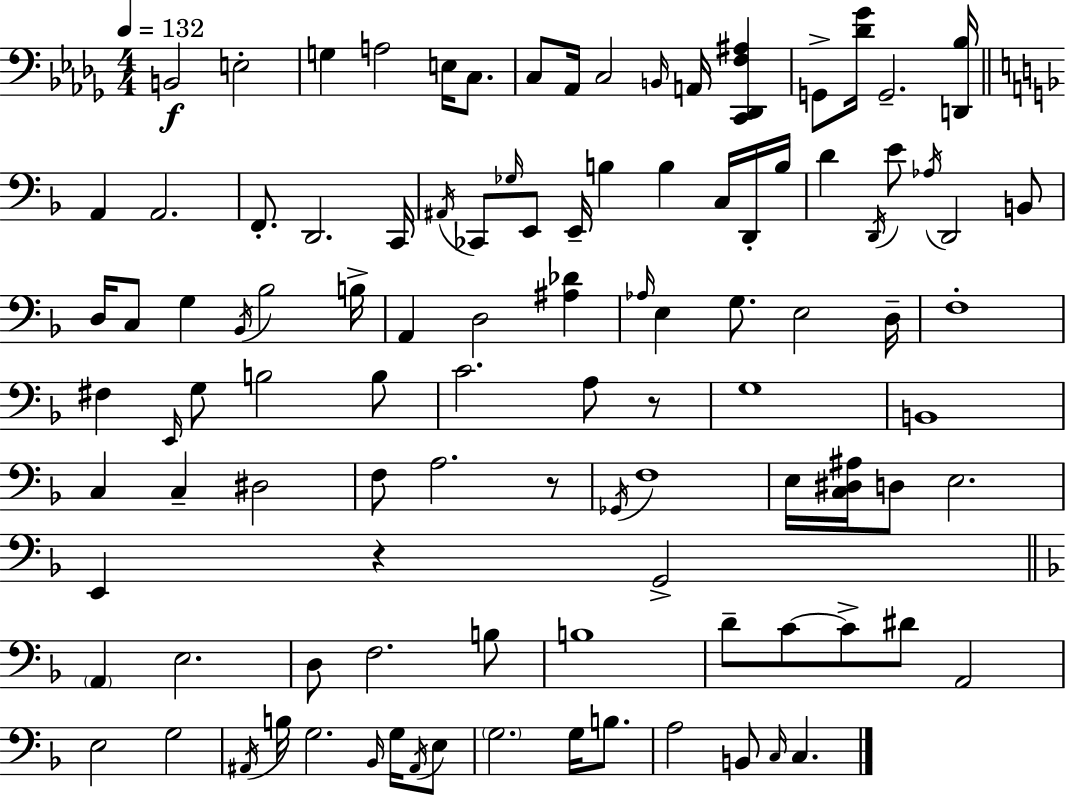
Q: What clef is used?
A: bass